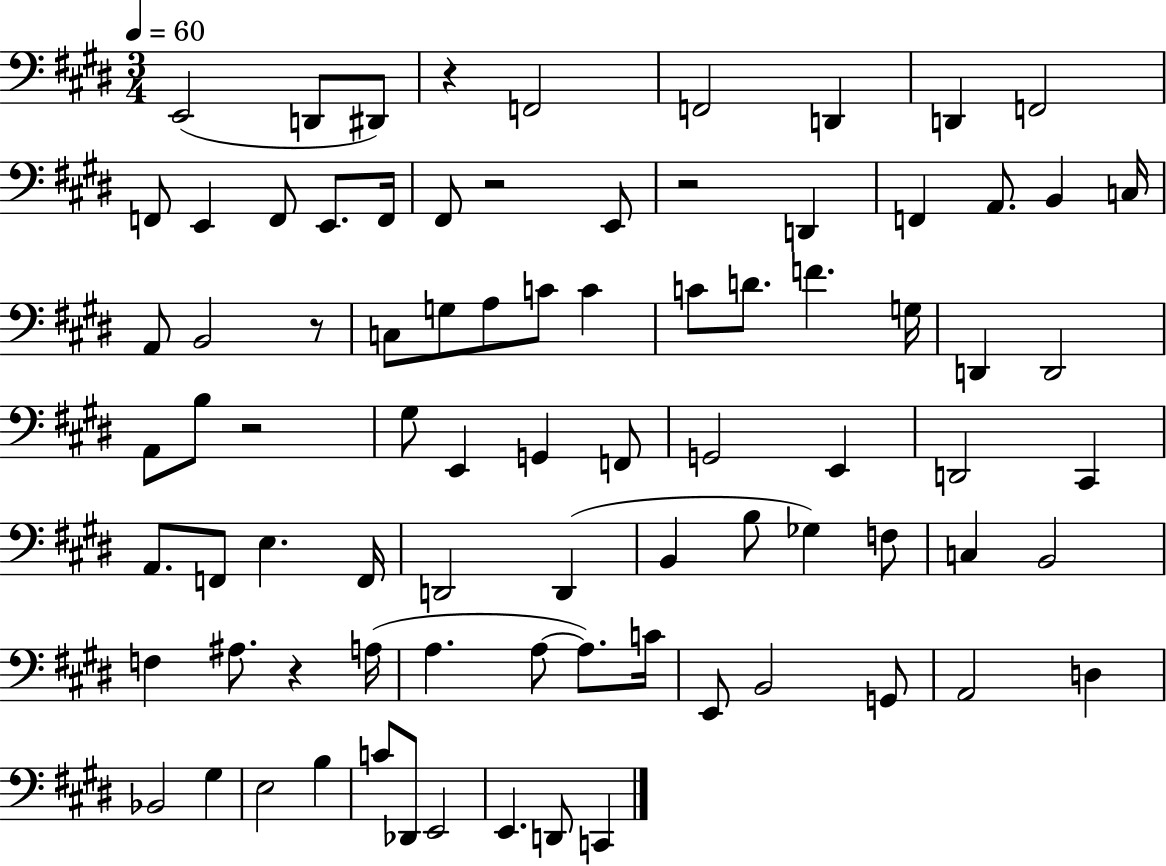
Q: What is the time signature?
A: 3/4